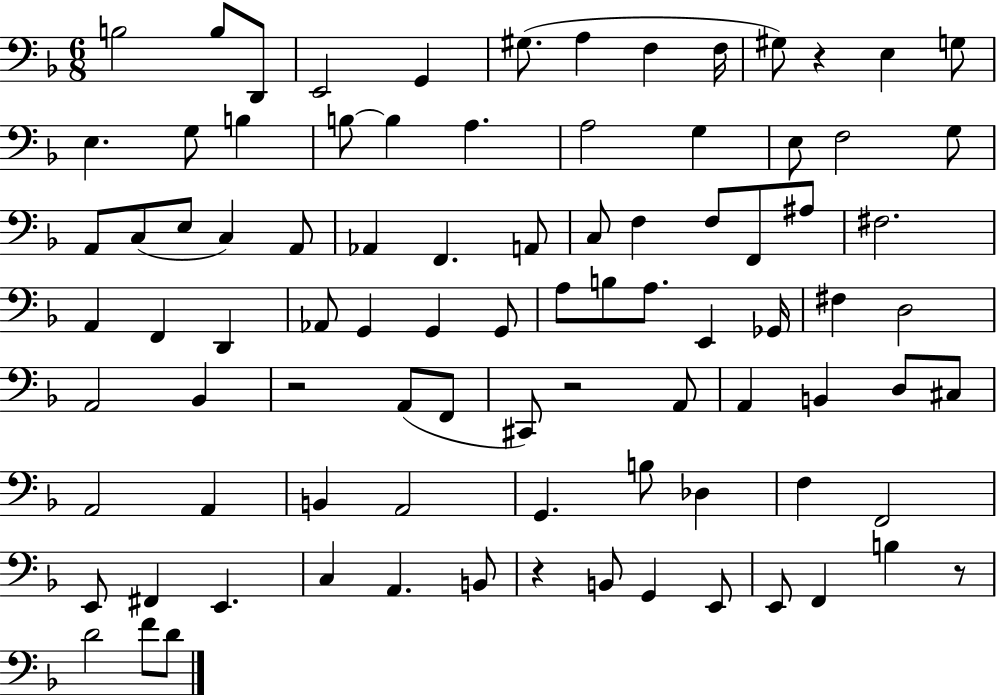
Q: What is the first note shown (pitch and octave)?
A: B3